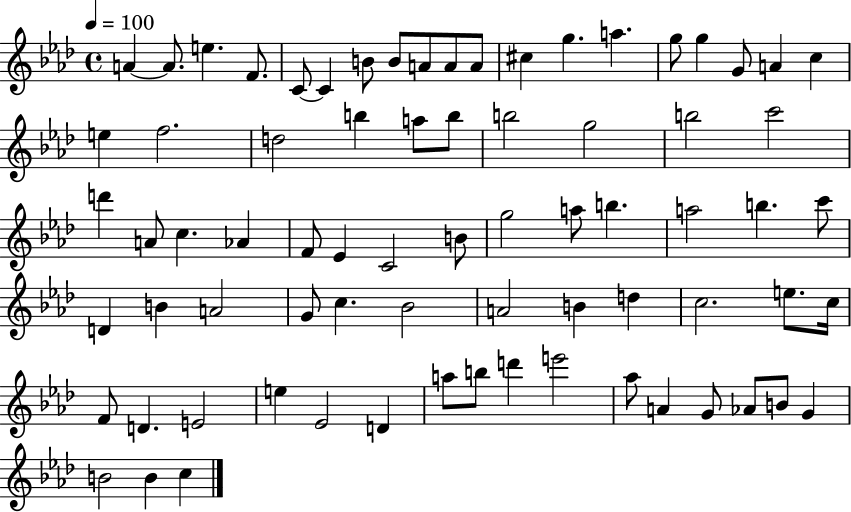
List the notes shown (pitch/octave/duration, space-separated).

A4/q A4/e. E5/q. F4/e. C4/e C4/q B4/e B4/e A4/e A4/e A4/e C#5/q G5/q. A5/q. G5/e G5/q G4/e A4/q C5/q E5/q F5/h. D5/h B5/q A5/e B5/e B5/h G5/h B5/h C6/h D6/q A4/e C5/q. Ab4/q F4/e Eb4/q C4/h B4/e G5/h A5/e B5/q. A5/h B5/q. C6/e D4/q B4/q A4/h G4/e C5/q. Bb4/h A4/h B4/q D5/q C5/h. E5/e. C5/s F4/e D4/q. E4/h E5/q Eb4/h D4/q A5/e B5/e D6/q E6/h Ab5/e A4/q G4/e Ab4/e B4/e G4/q B4/h B4/q C5/q